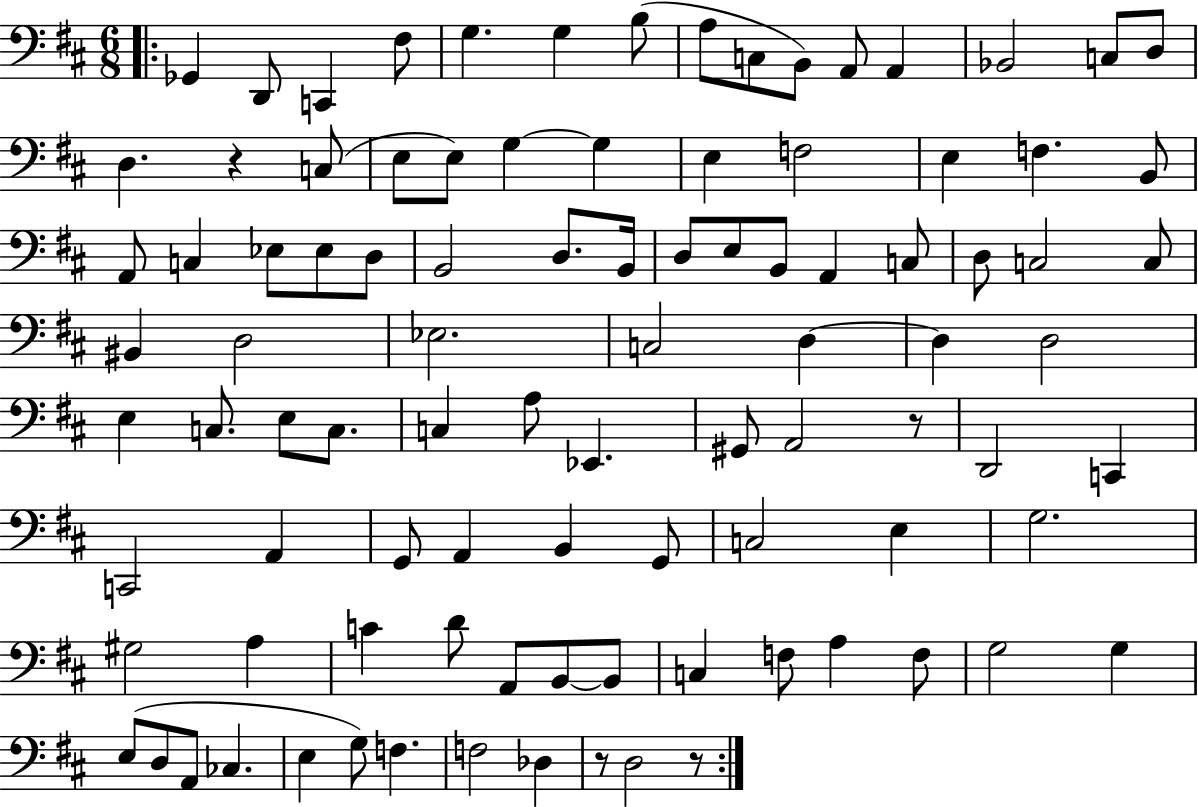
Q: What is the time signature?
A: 6/8